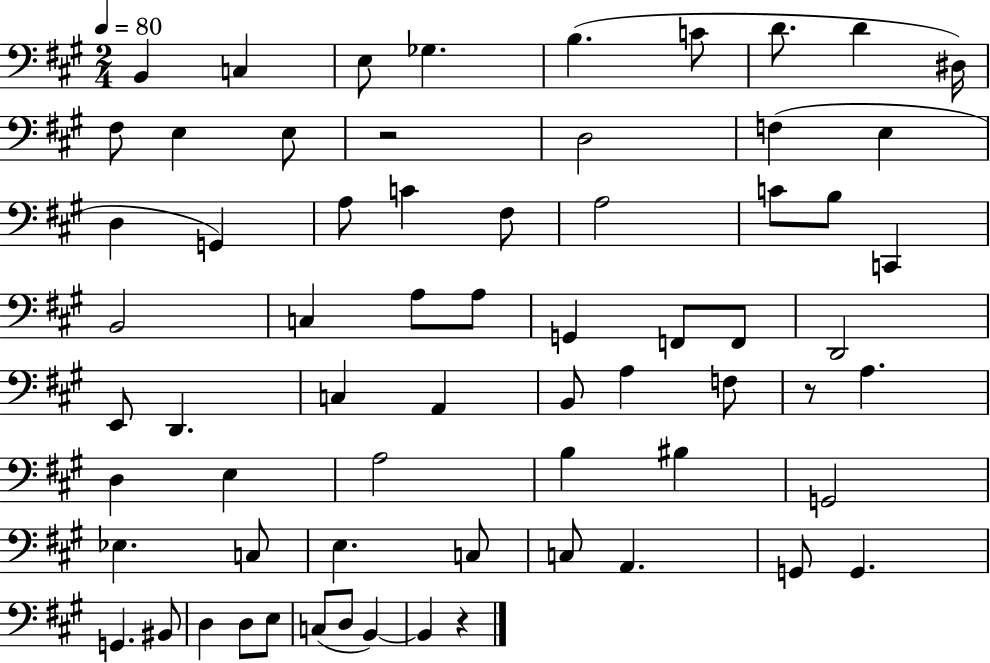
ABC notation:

X:1
T:
M:2/4
L:1/8
Q:1/4=80
K:A clef=bass
B,,2 =C,2 | E, _G,3 | (B,3 =C | D3/2 D2 ^D,/2) |
F, E,2 E, | z4 | D,4 | (=F,2 E,2 |
D,2 =G,,2) | A, =C2 F, | A,4 | =C B, =C,,2 |
B,,4 | =C,2 A, A, | =G,,2 =F,, =F,, | D,,4 |
E,, D,,3 | =C,2 A,,2 | B,, A,2 =F, | z A,3 |
D,2 E,2 | A,4 | B,2 ^B,2 | =G,,4 |
_E,3 =C, | E,3 =C, | =C, A,,3 | =G,, =G,,3 |
=G,,3 ^B,, | D,2 D, E, | (=C, D, B,,2-) | B,,2 z2 |]